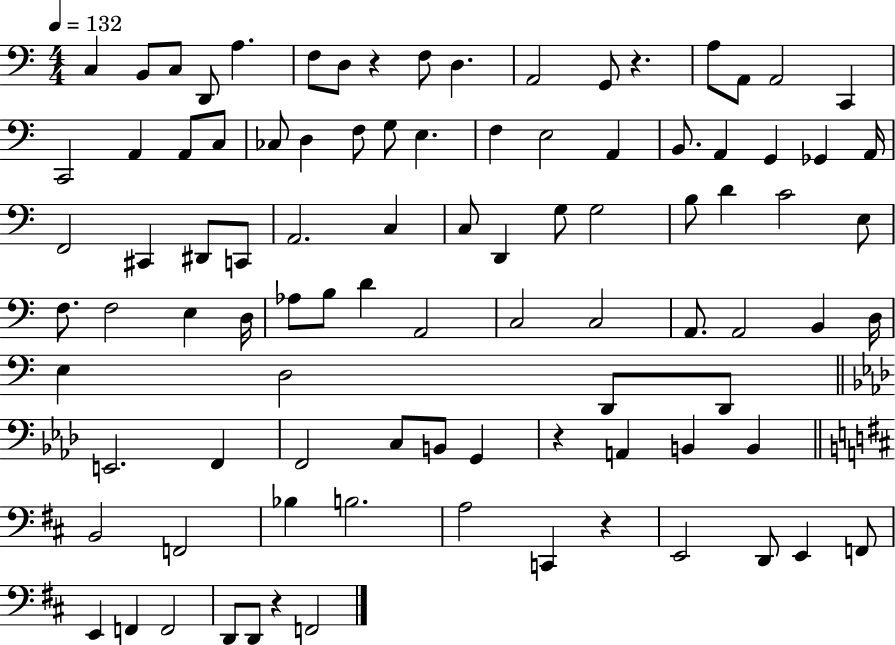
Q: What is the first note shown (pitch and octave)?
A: C3